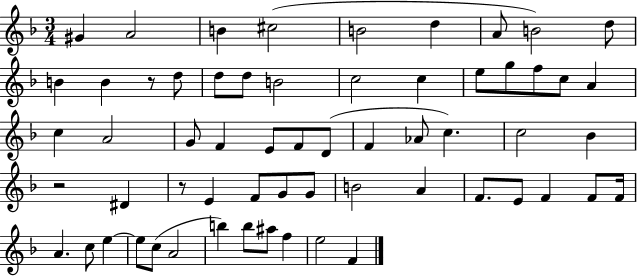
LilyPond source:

{
  \clef treble
  \numericTimeSignature
  \time 3/4
  \key f \major
  gis'4 a'2 | b'4 cis''2( | b'2 d''4 | a'8 b'2) d''8 | \break b'4 b'4 r8 d''8 | d''8 d''8 b'2 | c''2 c''4 | e''8 g''8 f''8 c''8 a'4 | \break c''4 a'2 | g'8 f'4 e'8 f'8 d'8( | f'4 aes'8 c''4.) | c''2 bes'4 | \break r2 dis'4 | r8 e'4 f'8 g'8 g'8 | b'2 a'4 | f'8. e'8 f'4 f'8 f'16 | \break a'4. c''8 e''4~ | e''8 c''8( a'2 | b''4) b''8 ais''8 f''4 | e''2 f'4 | \break \bar "|."
}